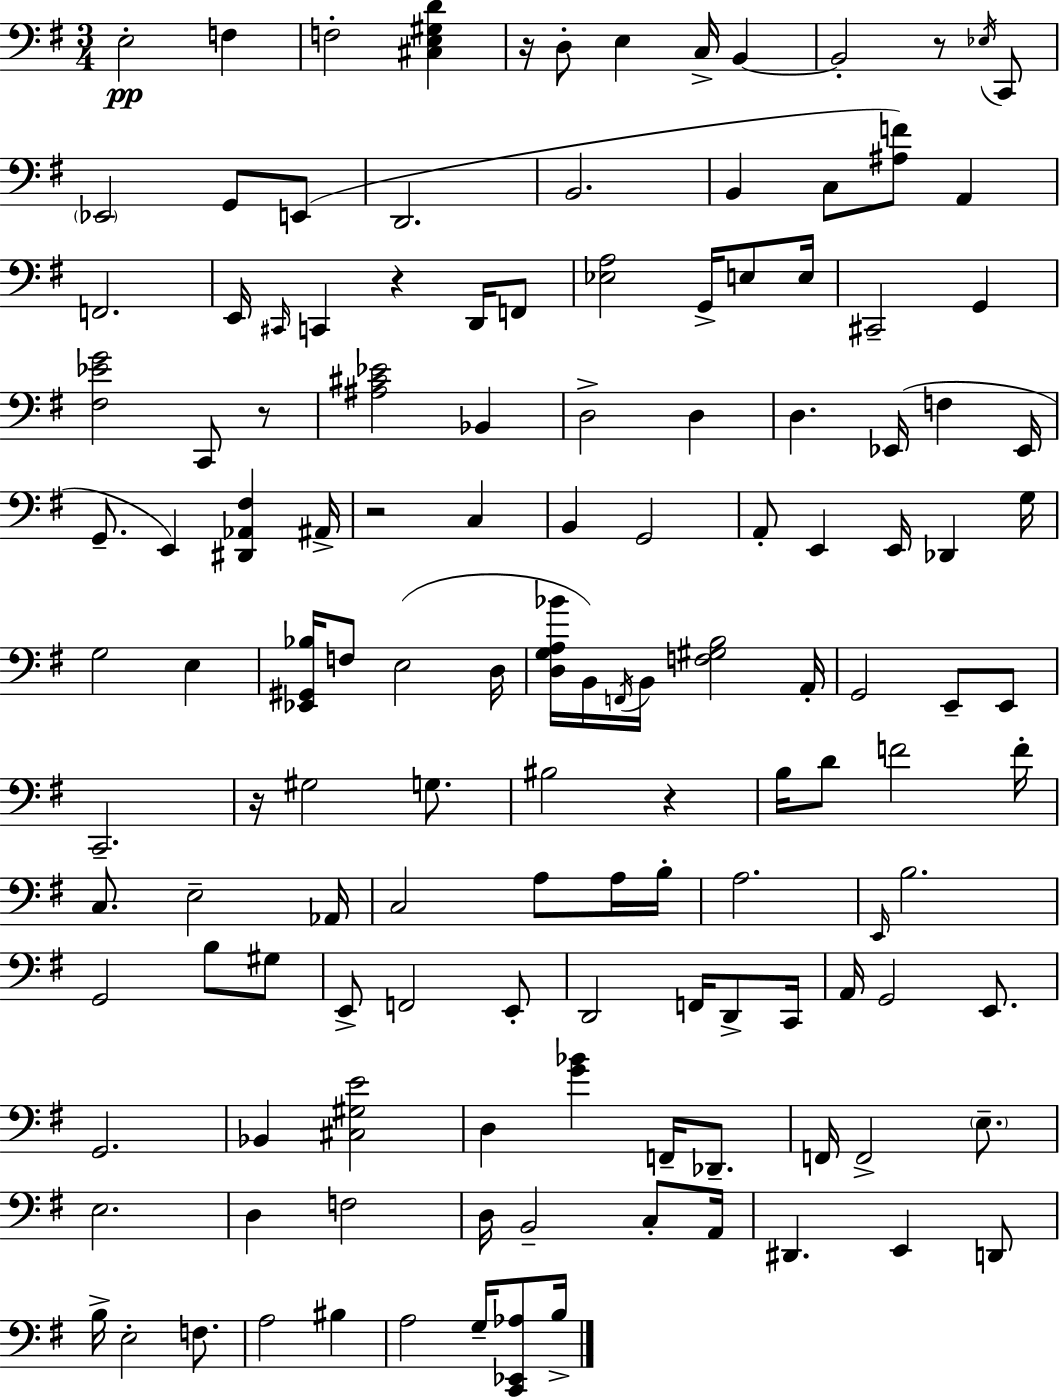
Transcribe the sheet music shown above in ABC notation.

X:1
T:
M:3/4
L:1/8
K:G clef=bass
!pp!.E,4 =F,2 | .=F,4 [^C,E,^G,D]2 | z/2 .D, E,2 !accent!C,/2 B,,2- | .B,,4 z {/_E,/2} C,, |
_E,,4 G,, (=E,, | D,,6 | B,,6 | B,,2 C, [^A,=F]) =A,,2 |
=F,,6 | E,,/2 {^C,,/2} =C,,2 z2 D,,/2 =F,, | [_E,A,]4 !accent!G,,/2 =E, =E,/2 | !tenuto!^C,,4 G,,2 |
[F,_EG]4 C,, z | [^A,^C_E]4 _B,,2 | !accent!D,4 D,2 | D,3 (_E,,/2 =F,2 _E,,/2 |
!tenuto!G,,3/2 E,,2) [^D,,_A,,F,]2 !accent!^A,,/2 | z4 C,2 | B,,2 G,,4 | .A,, E,,2 E,,/2 _D,,2 G,/2 |
G,4 E,2 | [_E,,^G,,_B,]/2 =F, (=E,4 D,/2 | [D,G,A,_B]/2 =B,,/2) {/=F,,/2} =B,,/2 [=F,^G,=B,]4 .A,,/2 | G,,4 !tenuto!E,, E,, |
!tenuto!C,,6 | z/2 ^G,4 =G,3/2 | ^B,4 z2 | B,/2 D =F4 .=F/2 |
C,3/2 !tenuto!E,4 _A,,/2 | C,4 A, A,/2 .B,/2 | A,6 | {E,,/2} B,6 |
G,,4 B, ^G, | !accent!E,, =F,,4 .E,, | D,,4 =F,,/2 !accent!D,, C,,/2 | A,,/2 G,,4 E,,3/2 |
G,,6 | _B,,2 [^C,^G,E]4 | D,2 [G_B]2 !tenuto!=F,,/2 !tenuto!_D,,3/2 | =F,,/2 !accent!=F,,4 !tenuto!E,3/2 |
E,6 | D,2 =F,4 | D,/2 !tenuto!B,,4 .C, A,,/2 | ^D,,3 E,,2 =D,, |
!accent!B,/2 .E,4 =F,3/2 | A,4 ^B,2 | A,4 !tenuto!G,/2 [C,,_E,,_A,] !accent!B,/2 |]